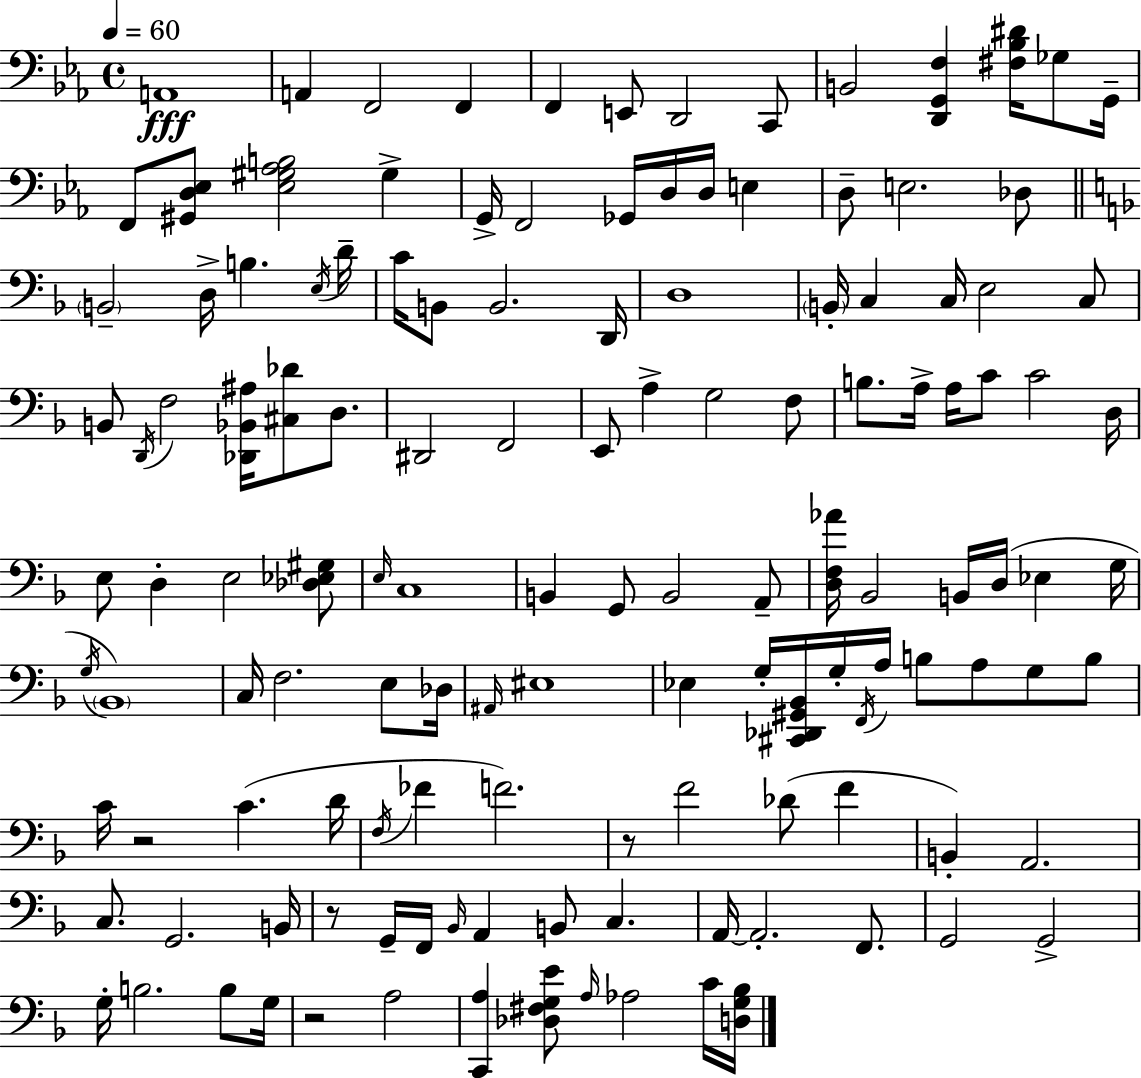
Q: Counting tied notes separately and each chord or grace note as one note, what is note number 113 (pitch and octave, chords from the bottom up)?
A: C3